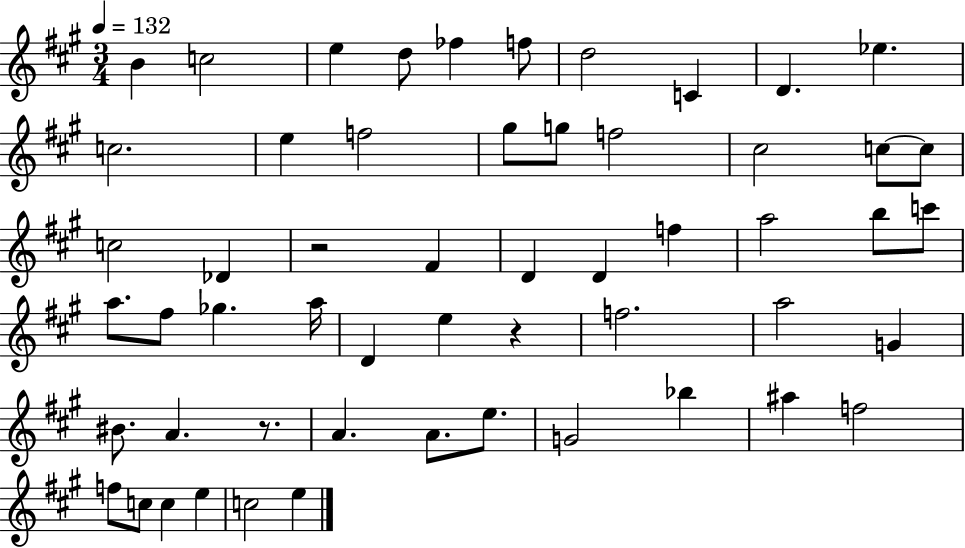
{
  \clef treble
  \numericTimeSignature
  \time 3/4
  \key a \major
  \tempo 4 = 132
  b'4 c''2 | e''4 d''8 fes''4 f''8 | d''2 c'4 | d'4. ees''4. | \break c''2. | e''4 f''2 | gis''8 g''8 f''2 | cis''2 c''8~ c''8 | \break c''2 des'4 | r2 fis'4 | d'4 d'4 f''4 | a''2 b''8 c'''8 | \break a''8. fis''8 ges''4. a''16 | d'4 e''4 r4 | f''2. | a''2 g'4 | \break bis'8. a'4. r8. | a'4. a'8. e''8. | g'2 bes''4 | ais''4 f''2 | \break f''8 c''8 c''4 e''4 | c''2 e''4 | \bar "|."
}